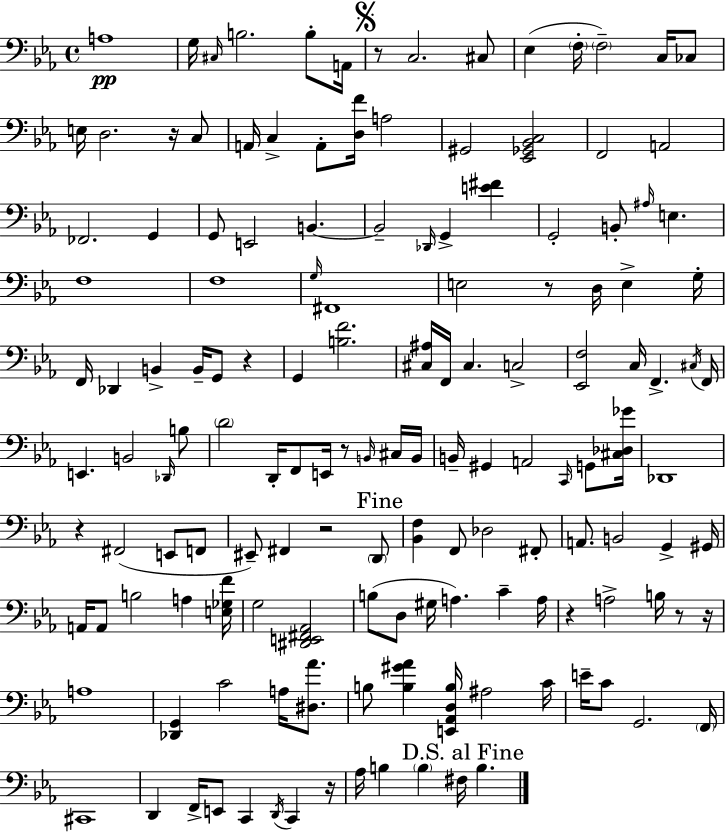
A3/w G3/s {C#3/s} B3/h. B3/e A2/s R/e C3/h. C#3/e Eb3/q F3/s F3/h C3/s Cb3/e E3/s D3/h. R/s C3/e A2/s C3/q A2/e [D3,F4]/s A3/h G#2/h [Eb2,Gb2,Bb2,C3]/h F2/h A2/h Fb2/h. G2/q G2/e E2/h B2/q. B2/h {Db2/s} G2/q [E4,F#4]/q G2/h B2/e {A#3/s} E3/q. F3/w F3/w {G3/s} F#2/w E3/h R/e D3/s E3/q G3/s F2/s Db2/q B2/q B2/s G2/e R/q G2/q [B3,F4]/h. [C#3,A#3]/s F2/s C#3/q. C3/h [Eb2,F3]/h C3/s F2/q. {C#3/s} F2/s E2/q. B2/h {Db2/s} B3/e D4/h D2/s F2/e E2/s R/e {B2/s} C#3/s B2/s B2/s G#2/q A2/h {C2/s} G2/e [C#3,Db3,Gb4]/s Db2/w R/q F#2/h E2/e F2/e E#2/e F#2/q R/h D2/e [Bb2,F3]/q F2/e Db3/h F#2/e A2/e. B2/h G2/q G#2/s A2/s A2/e B3/h A3/q [E3,Gb3,F4]/s G3/h [D#2,E2,F#2,Ab2]/h B3/e D3/e G#3/s A3/q. C4/q A3/s R/q A3/h B3/s R/e R/s A3/w [Db2,G2]/q C4/h A3/s [D#3,Ab4]/e. B3/e [B3,G#4,Ab4]/q [E2,Ab2,D3,B3]/s A#3/h C4/s E4/s C4/e G2/h. F2/s C#2/w D2/q F2/s E2/e C2/q {D2/s} C2/q R/s Ab3/s B3/q B3/q F#3/s B3/q.